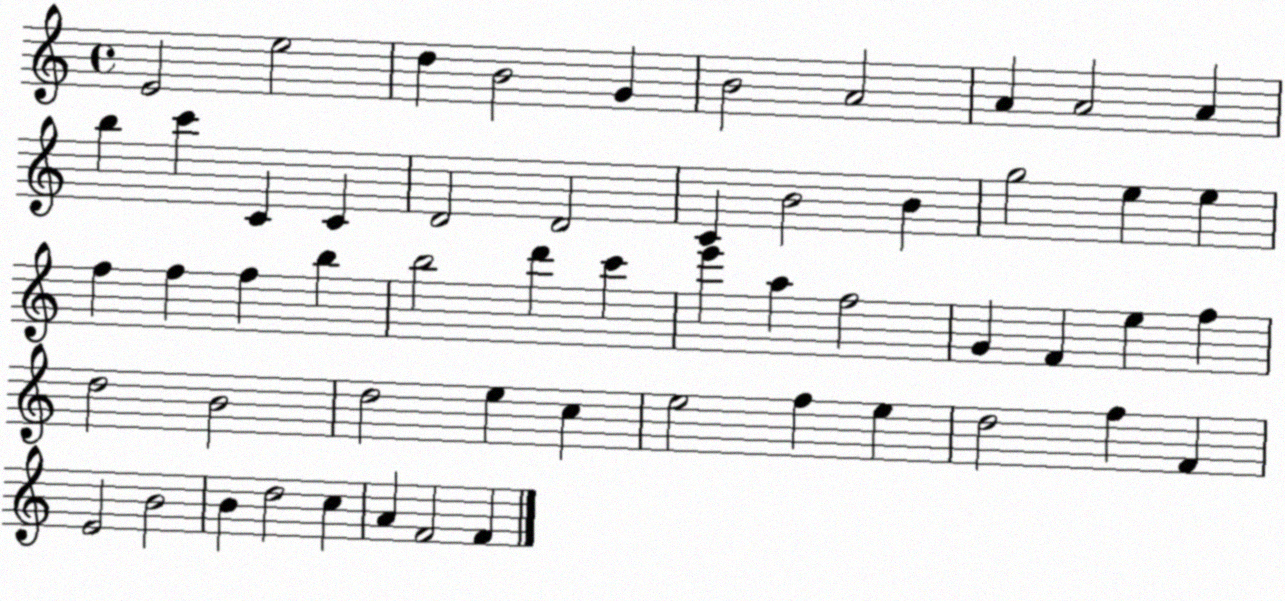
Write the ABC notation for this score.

X:1
T:
M:C
L:1/8
K:C
E4 e4 | d2 B4 G2 | B4 A4 | A2 A4 A2 |
b2 c'2 C2 C2 | D4 D4 | C2 B4 B2 | g4 e2 e2 |
f2 f2 f2 b2 | b4 d'2 c'2 | e'2 a2 f4 | G2 F2 e2 f2 |
d4 B4 | d4 e2 c2 | e4 f2 e2 | d4 f2 F2 |
E4 B4 | B2 d4 c2 | A2 F4 F2 |]